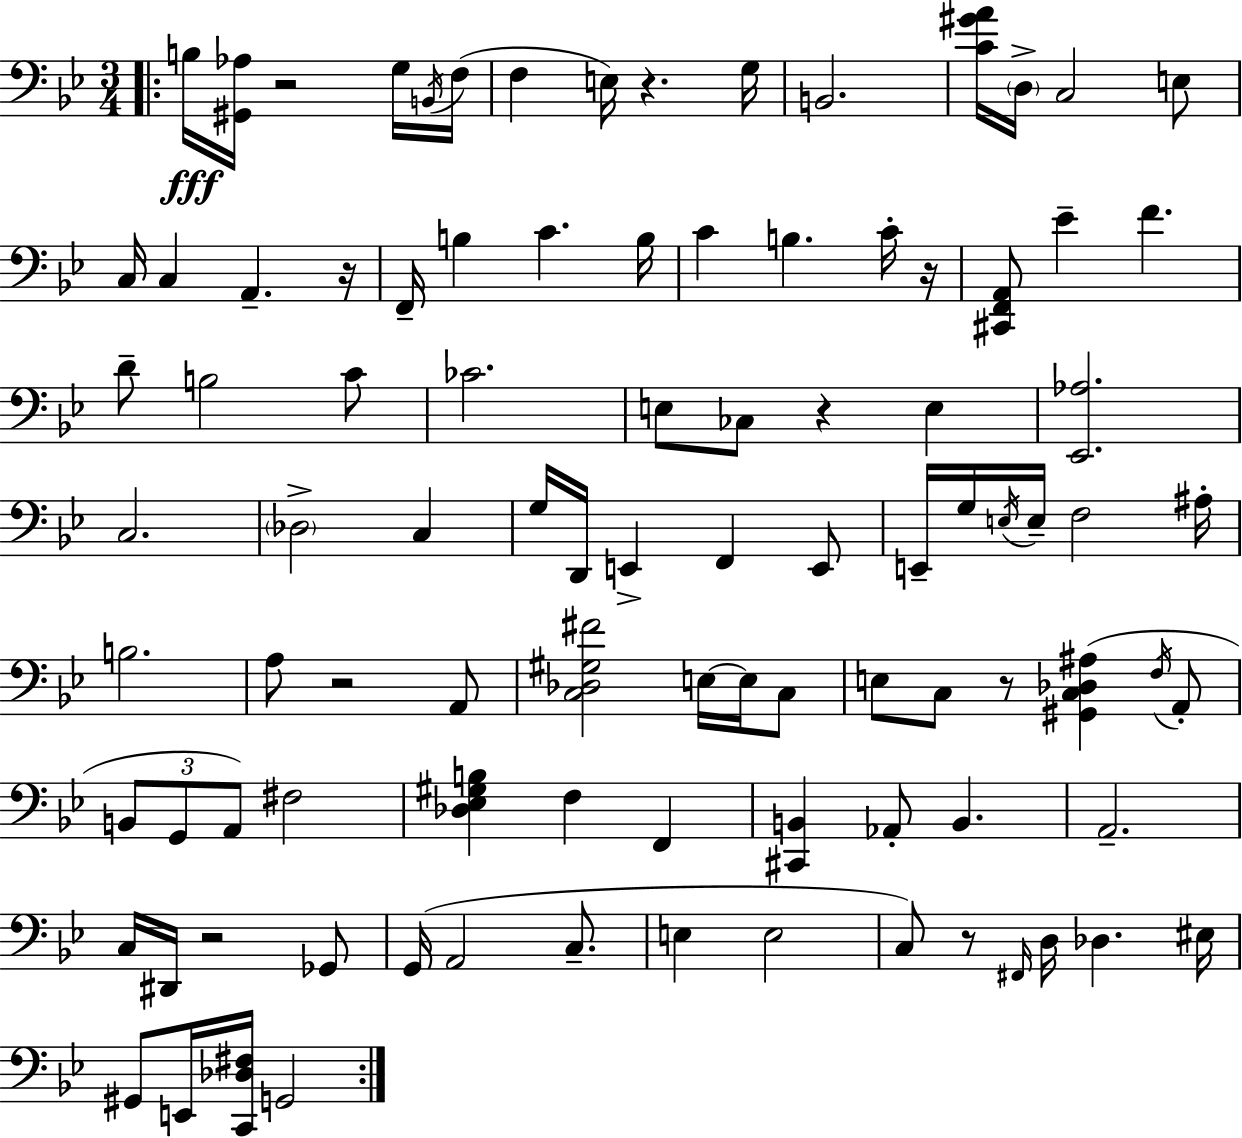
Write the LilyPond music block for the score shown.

{
  \clef bass
  \numericTimeSignature
  \time 3/4
  \key bes \major
  \repeat volta 2 { \bar ".|:" b16\fff <gis, aes>16 r2 g16 \acciaccatura { b,16 } f16( | f4 e16) r4. g16 | b,2. | <c' gis' a'>16 \parenthesize d16-> c2 e8 | \break c16 c4 a,4.-- r16 | f,16-- b4 c'4. b16 | c'4 b4. c'16-. r16 | <cis, f, a,>8 ees'4-- f'4. | \break d'8-- b2 c'8 | ces'2. | e8 ces8 r4 e4 | <ees, aes>2. | \break c2. | \parenthesize des2-> c4 | g16 d,16 e,4-> f,4 e,8 | e,16-- g16 \acciaccatura { e16 } e16-- f2 ais16-. | \break b2. | a8 r2 a,8 | <c des gis fis'>2 e16~ e16 c8 | e8 c8 r8 <gis, c des ais>4( \acciaccatura { f16 } a,8-. | \break \tuplet 3/2 { b,8 g,8 a,8) } fis2 | <des ees gis b>4 f4 f,4 | <cis, b,>4 aes,8-. b,4. | a,2.-- | \break c16 dis,16 r2 ges,8 | g,16( a,2 c8.-- | e4 e2 | c8) r8 \grace { fis,16 } d16 des4. eis16 | \break gis,8 e,16 <c, des fis>16 g,2 | }
}